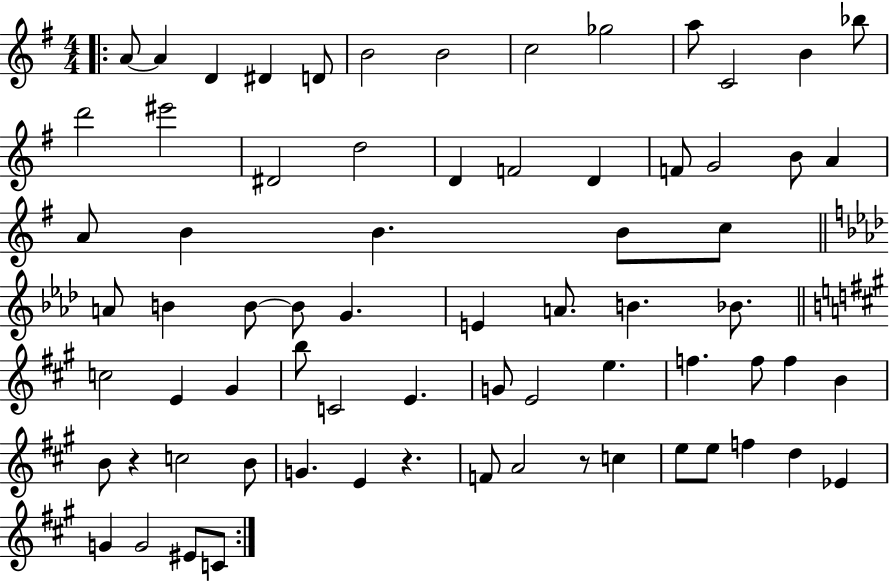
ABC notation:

X:1
T:
M:4/4
L:1/8
K:G
|: A- A2 D2 ^D2 =D | B4 B4 | c4 _g4 | a C4 B2 _b |
d'4 ^e'4 | ^D4 =d4 | D2 =F4 D2 | =F G4 B A2 |
A B2 B3 B c ||
K:Fm
=A =B2 =B- =B G3 | =E2 =A3/2 =B3 _B3/2 ||
K:A
=c4 E2 G2 | b =C4 E3 | =G E4 e3 | =f3 =f =f2 B2 |
B z2 =c4 B | =G3 E2 z3 | =F A4 z =c2 | e e =f2 d2 _E2 |
=G2 =G4 ^E =C :|